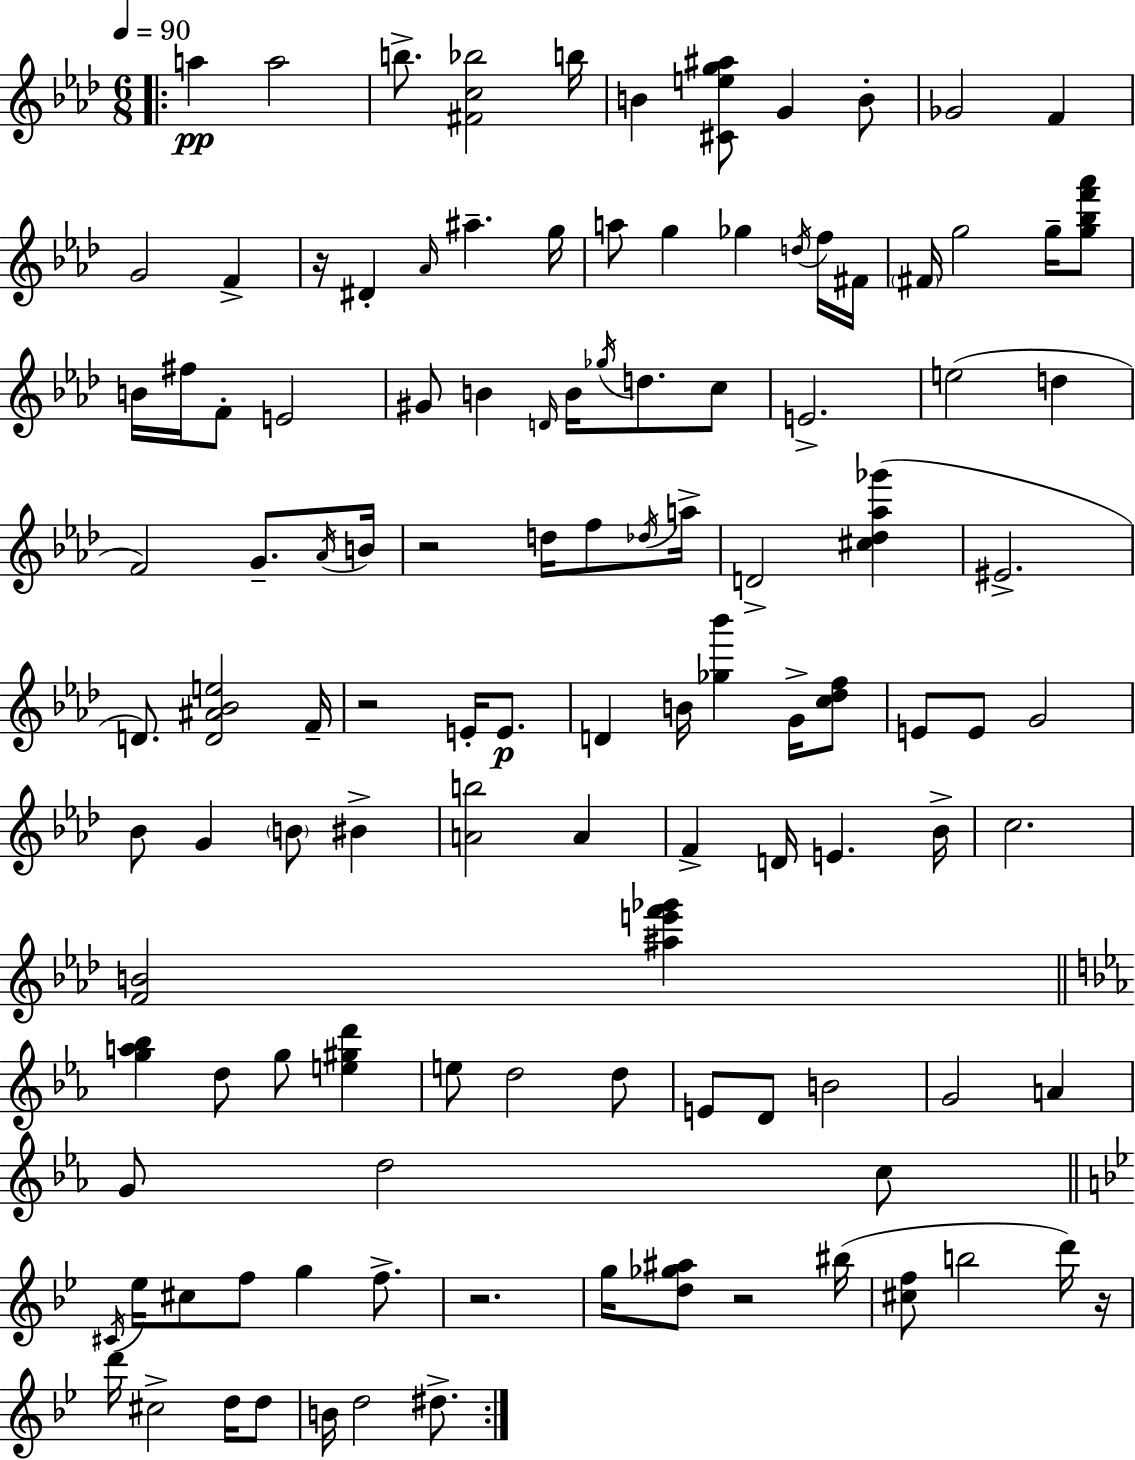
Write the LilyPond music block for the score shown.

{
  \clef treble
  \numericTimeSignature
  \time 6/8
  \key f \minor
  \tempo 4 = 90
  \repeat volta 2 { \bar ".|:" a''4\pp a''2 | b''8.-> <fis' c'' bes''>2 b''16 | b'4 <cis' e'' g'' ais''>8 g'4 b'8-. | ges'2 f'4 | \break g'2 f'4-> | r16 dis'4-. \grace { aes'16 } ais''4.-- g''16 | a''8 g''4 ges''4 \acciaccatura { d''16 } f''16 fis'16 | \parenthesize fis'16 g''2 g''16-- <g'' bes'' f''' aes'''>8 | \break b'16 fis''16 f'8-. e'2 | gis'8 b'4 \grace { d'16 } b'16 \acciaccatura { ges''16 } d''8. c''8 | e'2.-> | e''2( d''4 | \break f'2) g'8.-- \acciaccatura { aes'16 } b'16 | r2 d''16 f''8 \acciaccatura { des''16 } a''16-> | d'2-> <cis'' des'' aes'' ges'''>4( | eis'2.-> | \break d'8.) <d' ais' bes' e''>2 f'16-- | r2 e'16-. e'8.\p | d'4 b'16 <ges'' bes'''>4 g'16-> <c'' des'' f''>8 | e'8 e'8 g'2 | \break bes'8 g'4 \parenthesize b'8 bis'4-> | <a' b''>2 a'4 | f'4-> d'16 e'4. bes'16-> | c''2. | \break <f' b'>2 <ais'' e''' f''' ges'''>4 | \bar "||" \break \key ees \major <g'' a'' bes''>4 d''8 g''8 <e'' gis'' d'''>4 | e''8 d''2 d''8 | e'8 d'8 b'2 | g'2 a'4 | \break g'8 d''2 c''8 | \bar "||" \break \key g \minor \acciaccatura { cis'16 } ees''16 cis''8 f''8 g''4 f''8.-> | r2. | g''16 <d'' ges'' ais''>8 r2 bis''16( | <cis'' f''>8 b''2 d'''16) r16 | \break d'''16 cis''2-> d''16 d''8 | b'16 d''2 dis''8.-> | }
}